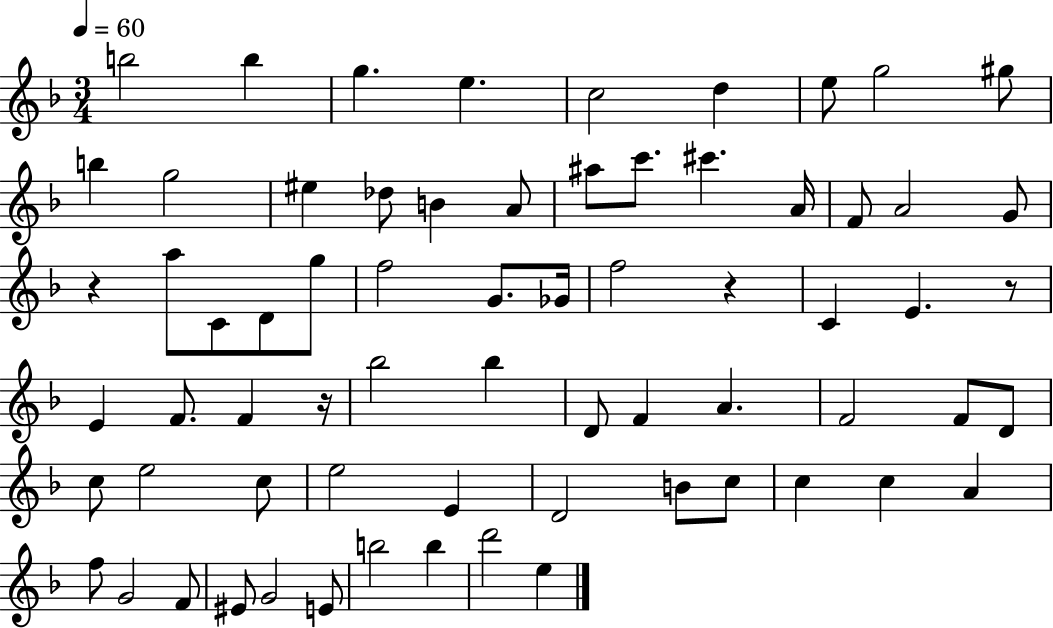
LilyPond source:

{
  \clef treble
  \numericTimeSignature
  \time 3/4
  \key f \major
  \tempo 4 = 60
  b''2 b''4 | g''4. e''4. | c''2 d''4 | e''8 g''2 gis''8 | \break b''4 g''2 | eis''4 des''8 b'4 a'8 | ais''8 c'''8. cis'''4. a'16 | f'8 a'2 g'8 | \break r4 a''8 c'8 d'8 g''8 | f''2 g'8. ges'16 | f''2 r4 | c'4 e'4. r8 | \break e'4 f'8. f'4 r16 | bes''2 bes''4 | d'8 f'4 a'4. | f'2 f'8 d'8 | \break c''8 e''2 c''8 | e''2 e'4 | d'2 b'8 c''8 | c''4 c''4 a'4 | \break f''8 g'2 f'8 | eis'8 g'2 e'8 | b''2 b''4 | d'''2 e''4 | \break \bar "|."
}